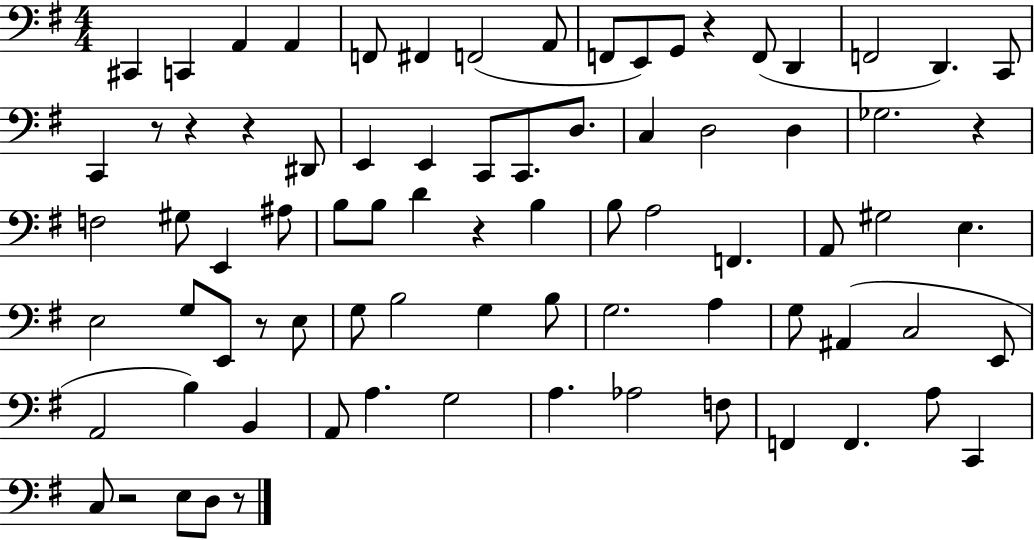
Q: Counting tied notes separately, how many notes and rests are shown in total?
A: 80